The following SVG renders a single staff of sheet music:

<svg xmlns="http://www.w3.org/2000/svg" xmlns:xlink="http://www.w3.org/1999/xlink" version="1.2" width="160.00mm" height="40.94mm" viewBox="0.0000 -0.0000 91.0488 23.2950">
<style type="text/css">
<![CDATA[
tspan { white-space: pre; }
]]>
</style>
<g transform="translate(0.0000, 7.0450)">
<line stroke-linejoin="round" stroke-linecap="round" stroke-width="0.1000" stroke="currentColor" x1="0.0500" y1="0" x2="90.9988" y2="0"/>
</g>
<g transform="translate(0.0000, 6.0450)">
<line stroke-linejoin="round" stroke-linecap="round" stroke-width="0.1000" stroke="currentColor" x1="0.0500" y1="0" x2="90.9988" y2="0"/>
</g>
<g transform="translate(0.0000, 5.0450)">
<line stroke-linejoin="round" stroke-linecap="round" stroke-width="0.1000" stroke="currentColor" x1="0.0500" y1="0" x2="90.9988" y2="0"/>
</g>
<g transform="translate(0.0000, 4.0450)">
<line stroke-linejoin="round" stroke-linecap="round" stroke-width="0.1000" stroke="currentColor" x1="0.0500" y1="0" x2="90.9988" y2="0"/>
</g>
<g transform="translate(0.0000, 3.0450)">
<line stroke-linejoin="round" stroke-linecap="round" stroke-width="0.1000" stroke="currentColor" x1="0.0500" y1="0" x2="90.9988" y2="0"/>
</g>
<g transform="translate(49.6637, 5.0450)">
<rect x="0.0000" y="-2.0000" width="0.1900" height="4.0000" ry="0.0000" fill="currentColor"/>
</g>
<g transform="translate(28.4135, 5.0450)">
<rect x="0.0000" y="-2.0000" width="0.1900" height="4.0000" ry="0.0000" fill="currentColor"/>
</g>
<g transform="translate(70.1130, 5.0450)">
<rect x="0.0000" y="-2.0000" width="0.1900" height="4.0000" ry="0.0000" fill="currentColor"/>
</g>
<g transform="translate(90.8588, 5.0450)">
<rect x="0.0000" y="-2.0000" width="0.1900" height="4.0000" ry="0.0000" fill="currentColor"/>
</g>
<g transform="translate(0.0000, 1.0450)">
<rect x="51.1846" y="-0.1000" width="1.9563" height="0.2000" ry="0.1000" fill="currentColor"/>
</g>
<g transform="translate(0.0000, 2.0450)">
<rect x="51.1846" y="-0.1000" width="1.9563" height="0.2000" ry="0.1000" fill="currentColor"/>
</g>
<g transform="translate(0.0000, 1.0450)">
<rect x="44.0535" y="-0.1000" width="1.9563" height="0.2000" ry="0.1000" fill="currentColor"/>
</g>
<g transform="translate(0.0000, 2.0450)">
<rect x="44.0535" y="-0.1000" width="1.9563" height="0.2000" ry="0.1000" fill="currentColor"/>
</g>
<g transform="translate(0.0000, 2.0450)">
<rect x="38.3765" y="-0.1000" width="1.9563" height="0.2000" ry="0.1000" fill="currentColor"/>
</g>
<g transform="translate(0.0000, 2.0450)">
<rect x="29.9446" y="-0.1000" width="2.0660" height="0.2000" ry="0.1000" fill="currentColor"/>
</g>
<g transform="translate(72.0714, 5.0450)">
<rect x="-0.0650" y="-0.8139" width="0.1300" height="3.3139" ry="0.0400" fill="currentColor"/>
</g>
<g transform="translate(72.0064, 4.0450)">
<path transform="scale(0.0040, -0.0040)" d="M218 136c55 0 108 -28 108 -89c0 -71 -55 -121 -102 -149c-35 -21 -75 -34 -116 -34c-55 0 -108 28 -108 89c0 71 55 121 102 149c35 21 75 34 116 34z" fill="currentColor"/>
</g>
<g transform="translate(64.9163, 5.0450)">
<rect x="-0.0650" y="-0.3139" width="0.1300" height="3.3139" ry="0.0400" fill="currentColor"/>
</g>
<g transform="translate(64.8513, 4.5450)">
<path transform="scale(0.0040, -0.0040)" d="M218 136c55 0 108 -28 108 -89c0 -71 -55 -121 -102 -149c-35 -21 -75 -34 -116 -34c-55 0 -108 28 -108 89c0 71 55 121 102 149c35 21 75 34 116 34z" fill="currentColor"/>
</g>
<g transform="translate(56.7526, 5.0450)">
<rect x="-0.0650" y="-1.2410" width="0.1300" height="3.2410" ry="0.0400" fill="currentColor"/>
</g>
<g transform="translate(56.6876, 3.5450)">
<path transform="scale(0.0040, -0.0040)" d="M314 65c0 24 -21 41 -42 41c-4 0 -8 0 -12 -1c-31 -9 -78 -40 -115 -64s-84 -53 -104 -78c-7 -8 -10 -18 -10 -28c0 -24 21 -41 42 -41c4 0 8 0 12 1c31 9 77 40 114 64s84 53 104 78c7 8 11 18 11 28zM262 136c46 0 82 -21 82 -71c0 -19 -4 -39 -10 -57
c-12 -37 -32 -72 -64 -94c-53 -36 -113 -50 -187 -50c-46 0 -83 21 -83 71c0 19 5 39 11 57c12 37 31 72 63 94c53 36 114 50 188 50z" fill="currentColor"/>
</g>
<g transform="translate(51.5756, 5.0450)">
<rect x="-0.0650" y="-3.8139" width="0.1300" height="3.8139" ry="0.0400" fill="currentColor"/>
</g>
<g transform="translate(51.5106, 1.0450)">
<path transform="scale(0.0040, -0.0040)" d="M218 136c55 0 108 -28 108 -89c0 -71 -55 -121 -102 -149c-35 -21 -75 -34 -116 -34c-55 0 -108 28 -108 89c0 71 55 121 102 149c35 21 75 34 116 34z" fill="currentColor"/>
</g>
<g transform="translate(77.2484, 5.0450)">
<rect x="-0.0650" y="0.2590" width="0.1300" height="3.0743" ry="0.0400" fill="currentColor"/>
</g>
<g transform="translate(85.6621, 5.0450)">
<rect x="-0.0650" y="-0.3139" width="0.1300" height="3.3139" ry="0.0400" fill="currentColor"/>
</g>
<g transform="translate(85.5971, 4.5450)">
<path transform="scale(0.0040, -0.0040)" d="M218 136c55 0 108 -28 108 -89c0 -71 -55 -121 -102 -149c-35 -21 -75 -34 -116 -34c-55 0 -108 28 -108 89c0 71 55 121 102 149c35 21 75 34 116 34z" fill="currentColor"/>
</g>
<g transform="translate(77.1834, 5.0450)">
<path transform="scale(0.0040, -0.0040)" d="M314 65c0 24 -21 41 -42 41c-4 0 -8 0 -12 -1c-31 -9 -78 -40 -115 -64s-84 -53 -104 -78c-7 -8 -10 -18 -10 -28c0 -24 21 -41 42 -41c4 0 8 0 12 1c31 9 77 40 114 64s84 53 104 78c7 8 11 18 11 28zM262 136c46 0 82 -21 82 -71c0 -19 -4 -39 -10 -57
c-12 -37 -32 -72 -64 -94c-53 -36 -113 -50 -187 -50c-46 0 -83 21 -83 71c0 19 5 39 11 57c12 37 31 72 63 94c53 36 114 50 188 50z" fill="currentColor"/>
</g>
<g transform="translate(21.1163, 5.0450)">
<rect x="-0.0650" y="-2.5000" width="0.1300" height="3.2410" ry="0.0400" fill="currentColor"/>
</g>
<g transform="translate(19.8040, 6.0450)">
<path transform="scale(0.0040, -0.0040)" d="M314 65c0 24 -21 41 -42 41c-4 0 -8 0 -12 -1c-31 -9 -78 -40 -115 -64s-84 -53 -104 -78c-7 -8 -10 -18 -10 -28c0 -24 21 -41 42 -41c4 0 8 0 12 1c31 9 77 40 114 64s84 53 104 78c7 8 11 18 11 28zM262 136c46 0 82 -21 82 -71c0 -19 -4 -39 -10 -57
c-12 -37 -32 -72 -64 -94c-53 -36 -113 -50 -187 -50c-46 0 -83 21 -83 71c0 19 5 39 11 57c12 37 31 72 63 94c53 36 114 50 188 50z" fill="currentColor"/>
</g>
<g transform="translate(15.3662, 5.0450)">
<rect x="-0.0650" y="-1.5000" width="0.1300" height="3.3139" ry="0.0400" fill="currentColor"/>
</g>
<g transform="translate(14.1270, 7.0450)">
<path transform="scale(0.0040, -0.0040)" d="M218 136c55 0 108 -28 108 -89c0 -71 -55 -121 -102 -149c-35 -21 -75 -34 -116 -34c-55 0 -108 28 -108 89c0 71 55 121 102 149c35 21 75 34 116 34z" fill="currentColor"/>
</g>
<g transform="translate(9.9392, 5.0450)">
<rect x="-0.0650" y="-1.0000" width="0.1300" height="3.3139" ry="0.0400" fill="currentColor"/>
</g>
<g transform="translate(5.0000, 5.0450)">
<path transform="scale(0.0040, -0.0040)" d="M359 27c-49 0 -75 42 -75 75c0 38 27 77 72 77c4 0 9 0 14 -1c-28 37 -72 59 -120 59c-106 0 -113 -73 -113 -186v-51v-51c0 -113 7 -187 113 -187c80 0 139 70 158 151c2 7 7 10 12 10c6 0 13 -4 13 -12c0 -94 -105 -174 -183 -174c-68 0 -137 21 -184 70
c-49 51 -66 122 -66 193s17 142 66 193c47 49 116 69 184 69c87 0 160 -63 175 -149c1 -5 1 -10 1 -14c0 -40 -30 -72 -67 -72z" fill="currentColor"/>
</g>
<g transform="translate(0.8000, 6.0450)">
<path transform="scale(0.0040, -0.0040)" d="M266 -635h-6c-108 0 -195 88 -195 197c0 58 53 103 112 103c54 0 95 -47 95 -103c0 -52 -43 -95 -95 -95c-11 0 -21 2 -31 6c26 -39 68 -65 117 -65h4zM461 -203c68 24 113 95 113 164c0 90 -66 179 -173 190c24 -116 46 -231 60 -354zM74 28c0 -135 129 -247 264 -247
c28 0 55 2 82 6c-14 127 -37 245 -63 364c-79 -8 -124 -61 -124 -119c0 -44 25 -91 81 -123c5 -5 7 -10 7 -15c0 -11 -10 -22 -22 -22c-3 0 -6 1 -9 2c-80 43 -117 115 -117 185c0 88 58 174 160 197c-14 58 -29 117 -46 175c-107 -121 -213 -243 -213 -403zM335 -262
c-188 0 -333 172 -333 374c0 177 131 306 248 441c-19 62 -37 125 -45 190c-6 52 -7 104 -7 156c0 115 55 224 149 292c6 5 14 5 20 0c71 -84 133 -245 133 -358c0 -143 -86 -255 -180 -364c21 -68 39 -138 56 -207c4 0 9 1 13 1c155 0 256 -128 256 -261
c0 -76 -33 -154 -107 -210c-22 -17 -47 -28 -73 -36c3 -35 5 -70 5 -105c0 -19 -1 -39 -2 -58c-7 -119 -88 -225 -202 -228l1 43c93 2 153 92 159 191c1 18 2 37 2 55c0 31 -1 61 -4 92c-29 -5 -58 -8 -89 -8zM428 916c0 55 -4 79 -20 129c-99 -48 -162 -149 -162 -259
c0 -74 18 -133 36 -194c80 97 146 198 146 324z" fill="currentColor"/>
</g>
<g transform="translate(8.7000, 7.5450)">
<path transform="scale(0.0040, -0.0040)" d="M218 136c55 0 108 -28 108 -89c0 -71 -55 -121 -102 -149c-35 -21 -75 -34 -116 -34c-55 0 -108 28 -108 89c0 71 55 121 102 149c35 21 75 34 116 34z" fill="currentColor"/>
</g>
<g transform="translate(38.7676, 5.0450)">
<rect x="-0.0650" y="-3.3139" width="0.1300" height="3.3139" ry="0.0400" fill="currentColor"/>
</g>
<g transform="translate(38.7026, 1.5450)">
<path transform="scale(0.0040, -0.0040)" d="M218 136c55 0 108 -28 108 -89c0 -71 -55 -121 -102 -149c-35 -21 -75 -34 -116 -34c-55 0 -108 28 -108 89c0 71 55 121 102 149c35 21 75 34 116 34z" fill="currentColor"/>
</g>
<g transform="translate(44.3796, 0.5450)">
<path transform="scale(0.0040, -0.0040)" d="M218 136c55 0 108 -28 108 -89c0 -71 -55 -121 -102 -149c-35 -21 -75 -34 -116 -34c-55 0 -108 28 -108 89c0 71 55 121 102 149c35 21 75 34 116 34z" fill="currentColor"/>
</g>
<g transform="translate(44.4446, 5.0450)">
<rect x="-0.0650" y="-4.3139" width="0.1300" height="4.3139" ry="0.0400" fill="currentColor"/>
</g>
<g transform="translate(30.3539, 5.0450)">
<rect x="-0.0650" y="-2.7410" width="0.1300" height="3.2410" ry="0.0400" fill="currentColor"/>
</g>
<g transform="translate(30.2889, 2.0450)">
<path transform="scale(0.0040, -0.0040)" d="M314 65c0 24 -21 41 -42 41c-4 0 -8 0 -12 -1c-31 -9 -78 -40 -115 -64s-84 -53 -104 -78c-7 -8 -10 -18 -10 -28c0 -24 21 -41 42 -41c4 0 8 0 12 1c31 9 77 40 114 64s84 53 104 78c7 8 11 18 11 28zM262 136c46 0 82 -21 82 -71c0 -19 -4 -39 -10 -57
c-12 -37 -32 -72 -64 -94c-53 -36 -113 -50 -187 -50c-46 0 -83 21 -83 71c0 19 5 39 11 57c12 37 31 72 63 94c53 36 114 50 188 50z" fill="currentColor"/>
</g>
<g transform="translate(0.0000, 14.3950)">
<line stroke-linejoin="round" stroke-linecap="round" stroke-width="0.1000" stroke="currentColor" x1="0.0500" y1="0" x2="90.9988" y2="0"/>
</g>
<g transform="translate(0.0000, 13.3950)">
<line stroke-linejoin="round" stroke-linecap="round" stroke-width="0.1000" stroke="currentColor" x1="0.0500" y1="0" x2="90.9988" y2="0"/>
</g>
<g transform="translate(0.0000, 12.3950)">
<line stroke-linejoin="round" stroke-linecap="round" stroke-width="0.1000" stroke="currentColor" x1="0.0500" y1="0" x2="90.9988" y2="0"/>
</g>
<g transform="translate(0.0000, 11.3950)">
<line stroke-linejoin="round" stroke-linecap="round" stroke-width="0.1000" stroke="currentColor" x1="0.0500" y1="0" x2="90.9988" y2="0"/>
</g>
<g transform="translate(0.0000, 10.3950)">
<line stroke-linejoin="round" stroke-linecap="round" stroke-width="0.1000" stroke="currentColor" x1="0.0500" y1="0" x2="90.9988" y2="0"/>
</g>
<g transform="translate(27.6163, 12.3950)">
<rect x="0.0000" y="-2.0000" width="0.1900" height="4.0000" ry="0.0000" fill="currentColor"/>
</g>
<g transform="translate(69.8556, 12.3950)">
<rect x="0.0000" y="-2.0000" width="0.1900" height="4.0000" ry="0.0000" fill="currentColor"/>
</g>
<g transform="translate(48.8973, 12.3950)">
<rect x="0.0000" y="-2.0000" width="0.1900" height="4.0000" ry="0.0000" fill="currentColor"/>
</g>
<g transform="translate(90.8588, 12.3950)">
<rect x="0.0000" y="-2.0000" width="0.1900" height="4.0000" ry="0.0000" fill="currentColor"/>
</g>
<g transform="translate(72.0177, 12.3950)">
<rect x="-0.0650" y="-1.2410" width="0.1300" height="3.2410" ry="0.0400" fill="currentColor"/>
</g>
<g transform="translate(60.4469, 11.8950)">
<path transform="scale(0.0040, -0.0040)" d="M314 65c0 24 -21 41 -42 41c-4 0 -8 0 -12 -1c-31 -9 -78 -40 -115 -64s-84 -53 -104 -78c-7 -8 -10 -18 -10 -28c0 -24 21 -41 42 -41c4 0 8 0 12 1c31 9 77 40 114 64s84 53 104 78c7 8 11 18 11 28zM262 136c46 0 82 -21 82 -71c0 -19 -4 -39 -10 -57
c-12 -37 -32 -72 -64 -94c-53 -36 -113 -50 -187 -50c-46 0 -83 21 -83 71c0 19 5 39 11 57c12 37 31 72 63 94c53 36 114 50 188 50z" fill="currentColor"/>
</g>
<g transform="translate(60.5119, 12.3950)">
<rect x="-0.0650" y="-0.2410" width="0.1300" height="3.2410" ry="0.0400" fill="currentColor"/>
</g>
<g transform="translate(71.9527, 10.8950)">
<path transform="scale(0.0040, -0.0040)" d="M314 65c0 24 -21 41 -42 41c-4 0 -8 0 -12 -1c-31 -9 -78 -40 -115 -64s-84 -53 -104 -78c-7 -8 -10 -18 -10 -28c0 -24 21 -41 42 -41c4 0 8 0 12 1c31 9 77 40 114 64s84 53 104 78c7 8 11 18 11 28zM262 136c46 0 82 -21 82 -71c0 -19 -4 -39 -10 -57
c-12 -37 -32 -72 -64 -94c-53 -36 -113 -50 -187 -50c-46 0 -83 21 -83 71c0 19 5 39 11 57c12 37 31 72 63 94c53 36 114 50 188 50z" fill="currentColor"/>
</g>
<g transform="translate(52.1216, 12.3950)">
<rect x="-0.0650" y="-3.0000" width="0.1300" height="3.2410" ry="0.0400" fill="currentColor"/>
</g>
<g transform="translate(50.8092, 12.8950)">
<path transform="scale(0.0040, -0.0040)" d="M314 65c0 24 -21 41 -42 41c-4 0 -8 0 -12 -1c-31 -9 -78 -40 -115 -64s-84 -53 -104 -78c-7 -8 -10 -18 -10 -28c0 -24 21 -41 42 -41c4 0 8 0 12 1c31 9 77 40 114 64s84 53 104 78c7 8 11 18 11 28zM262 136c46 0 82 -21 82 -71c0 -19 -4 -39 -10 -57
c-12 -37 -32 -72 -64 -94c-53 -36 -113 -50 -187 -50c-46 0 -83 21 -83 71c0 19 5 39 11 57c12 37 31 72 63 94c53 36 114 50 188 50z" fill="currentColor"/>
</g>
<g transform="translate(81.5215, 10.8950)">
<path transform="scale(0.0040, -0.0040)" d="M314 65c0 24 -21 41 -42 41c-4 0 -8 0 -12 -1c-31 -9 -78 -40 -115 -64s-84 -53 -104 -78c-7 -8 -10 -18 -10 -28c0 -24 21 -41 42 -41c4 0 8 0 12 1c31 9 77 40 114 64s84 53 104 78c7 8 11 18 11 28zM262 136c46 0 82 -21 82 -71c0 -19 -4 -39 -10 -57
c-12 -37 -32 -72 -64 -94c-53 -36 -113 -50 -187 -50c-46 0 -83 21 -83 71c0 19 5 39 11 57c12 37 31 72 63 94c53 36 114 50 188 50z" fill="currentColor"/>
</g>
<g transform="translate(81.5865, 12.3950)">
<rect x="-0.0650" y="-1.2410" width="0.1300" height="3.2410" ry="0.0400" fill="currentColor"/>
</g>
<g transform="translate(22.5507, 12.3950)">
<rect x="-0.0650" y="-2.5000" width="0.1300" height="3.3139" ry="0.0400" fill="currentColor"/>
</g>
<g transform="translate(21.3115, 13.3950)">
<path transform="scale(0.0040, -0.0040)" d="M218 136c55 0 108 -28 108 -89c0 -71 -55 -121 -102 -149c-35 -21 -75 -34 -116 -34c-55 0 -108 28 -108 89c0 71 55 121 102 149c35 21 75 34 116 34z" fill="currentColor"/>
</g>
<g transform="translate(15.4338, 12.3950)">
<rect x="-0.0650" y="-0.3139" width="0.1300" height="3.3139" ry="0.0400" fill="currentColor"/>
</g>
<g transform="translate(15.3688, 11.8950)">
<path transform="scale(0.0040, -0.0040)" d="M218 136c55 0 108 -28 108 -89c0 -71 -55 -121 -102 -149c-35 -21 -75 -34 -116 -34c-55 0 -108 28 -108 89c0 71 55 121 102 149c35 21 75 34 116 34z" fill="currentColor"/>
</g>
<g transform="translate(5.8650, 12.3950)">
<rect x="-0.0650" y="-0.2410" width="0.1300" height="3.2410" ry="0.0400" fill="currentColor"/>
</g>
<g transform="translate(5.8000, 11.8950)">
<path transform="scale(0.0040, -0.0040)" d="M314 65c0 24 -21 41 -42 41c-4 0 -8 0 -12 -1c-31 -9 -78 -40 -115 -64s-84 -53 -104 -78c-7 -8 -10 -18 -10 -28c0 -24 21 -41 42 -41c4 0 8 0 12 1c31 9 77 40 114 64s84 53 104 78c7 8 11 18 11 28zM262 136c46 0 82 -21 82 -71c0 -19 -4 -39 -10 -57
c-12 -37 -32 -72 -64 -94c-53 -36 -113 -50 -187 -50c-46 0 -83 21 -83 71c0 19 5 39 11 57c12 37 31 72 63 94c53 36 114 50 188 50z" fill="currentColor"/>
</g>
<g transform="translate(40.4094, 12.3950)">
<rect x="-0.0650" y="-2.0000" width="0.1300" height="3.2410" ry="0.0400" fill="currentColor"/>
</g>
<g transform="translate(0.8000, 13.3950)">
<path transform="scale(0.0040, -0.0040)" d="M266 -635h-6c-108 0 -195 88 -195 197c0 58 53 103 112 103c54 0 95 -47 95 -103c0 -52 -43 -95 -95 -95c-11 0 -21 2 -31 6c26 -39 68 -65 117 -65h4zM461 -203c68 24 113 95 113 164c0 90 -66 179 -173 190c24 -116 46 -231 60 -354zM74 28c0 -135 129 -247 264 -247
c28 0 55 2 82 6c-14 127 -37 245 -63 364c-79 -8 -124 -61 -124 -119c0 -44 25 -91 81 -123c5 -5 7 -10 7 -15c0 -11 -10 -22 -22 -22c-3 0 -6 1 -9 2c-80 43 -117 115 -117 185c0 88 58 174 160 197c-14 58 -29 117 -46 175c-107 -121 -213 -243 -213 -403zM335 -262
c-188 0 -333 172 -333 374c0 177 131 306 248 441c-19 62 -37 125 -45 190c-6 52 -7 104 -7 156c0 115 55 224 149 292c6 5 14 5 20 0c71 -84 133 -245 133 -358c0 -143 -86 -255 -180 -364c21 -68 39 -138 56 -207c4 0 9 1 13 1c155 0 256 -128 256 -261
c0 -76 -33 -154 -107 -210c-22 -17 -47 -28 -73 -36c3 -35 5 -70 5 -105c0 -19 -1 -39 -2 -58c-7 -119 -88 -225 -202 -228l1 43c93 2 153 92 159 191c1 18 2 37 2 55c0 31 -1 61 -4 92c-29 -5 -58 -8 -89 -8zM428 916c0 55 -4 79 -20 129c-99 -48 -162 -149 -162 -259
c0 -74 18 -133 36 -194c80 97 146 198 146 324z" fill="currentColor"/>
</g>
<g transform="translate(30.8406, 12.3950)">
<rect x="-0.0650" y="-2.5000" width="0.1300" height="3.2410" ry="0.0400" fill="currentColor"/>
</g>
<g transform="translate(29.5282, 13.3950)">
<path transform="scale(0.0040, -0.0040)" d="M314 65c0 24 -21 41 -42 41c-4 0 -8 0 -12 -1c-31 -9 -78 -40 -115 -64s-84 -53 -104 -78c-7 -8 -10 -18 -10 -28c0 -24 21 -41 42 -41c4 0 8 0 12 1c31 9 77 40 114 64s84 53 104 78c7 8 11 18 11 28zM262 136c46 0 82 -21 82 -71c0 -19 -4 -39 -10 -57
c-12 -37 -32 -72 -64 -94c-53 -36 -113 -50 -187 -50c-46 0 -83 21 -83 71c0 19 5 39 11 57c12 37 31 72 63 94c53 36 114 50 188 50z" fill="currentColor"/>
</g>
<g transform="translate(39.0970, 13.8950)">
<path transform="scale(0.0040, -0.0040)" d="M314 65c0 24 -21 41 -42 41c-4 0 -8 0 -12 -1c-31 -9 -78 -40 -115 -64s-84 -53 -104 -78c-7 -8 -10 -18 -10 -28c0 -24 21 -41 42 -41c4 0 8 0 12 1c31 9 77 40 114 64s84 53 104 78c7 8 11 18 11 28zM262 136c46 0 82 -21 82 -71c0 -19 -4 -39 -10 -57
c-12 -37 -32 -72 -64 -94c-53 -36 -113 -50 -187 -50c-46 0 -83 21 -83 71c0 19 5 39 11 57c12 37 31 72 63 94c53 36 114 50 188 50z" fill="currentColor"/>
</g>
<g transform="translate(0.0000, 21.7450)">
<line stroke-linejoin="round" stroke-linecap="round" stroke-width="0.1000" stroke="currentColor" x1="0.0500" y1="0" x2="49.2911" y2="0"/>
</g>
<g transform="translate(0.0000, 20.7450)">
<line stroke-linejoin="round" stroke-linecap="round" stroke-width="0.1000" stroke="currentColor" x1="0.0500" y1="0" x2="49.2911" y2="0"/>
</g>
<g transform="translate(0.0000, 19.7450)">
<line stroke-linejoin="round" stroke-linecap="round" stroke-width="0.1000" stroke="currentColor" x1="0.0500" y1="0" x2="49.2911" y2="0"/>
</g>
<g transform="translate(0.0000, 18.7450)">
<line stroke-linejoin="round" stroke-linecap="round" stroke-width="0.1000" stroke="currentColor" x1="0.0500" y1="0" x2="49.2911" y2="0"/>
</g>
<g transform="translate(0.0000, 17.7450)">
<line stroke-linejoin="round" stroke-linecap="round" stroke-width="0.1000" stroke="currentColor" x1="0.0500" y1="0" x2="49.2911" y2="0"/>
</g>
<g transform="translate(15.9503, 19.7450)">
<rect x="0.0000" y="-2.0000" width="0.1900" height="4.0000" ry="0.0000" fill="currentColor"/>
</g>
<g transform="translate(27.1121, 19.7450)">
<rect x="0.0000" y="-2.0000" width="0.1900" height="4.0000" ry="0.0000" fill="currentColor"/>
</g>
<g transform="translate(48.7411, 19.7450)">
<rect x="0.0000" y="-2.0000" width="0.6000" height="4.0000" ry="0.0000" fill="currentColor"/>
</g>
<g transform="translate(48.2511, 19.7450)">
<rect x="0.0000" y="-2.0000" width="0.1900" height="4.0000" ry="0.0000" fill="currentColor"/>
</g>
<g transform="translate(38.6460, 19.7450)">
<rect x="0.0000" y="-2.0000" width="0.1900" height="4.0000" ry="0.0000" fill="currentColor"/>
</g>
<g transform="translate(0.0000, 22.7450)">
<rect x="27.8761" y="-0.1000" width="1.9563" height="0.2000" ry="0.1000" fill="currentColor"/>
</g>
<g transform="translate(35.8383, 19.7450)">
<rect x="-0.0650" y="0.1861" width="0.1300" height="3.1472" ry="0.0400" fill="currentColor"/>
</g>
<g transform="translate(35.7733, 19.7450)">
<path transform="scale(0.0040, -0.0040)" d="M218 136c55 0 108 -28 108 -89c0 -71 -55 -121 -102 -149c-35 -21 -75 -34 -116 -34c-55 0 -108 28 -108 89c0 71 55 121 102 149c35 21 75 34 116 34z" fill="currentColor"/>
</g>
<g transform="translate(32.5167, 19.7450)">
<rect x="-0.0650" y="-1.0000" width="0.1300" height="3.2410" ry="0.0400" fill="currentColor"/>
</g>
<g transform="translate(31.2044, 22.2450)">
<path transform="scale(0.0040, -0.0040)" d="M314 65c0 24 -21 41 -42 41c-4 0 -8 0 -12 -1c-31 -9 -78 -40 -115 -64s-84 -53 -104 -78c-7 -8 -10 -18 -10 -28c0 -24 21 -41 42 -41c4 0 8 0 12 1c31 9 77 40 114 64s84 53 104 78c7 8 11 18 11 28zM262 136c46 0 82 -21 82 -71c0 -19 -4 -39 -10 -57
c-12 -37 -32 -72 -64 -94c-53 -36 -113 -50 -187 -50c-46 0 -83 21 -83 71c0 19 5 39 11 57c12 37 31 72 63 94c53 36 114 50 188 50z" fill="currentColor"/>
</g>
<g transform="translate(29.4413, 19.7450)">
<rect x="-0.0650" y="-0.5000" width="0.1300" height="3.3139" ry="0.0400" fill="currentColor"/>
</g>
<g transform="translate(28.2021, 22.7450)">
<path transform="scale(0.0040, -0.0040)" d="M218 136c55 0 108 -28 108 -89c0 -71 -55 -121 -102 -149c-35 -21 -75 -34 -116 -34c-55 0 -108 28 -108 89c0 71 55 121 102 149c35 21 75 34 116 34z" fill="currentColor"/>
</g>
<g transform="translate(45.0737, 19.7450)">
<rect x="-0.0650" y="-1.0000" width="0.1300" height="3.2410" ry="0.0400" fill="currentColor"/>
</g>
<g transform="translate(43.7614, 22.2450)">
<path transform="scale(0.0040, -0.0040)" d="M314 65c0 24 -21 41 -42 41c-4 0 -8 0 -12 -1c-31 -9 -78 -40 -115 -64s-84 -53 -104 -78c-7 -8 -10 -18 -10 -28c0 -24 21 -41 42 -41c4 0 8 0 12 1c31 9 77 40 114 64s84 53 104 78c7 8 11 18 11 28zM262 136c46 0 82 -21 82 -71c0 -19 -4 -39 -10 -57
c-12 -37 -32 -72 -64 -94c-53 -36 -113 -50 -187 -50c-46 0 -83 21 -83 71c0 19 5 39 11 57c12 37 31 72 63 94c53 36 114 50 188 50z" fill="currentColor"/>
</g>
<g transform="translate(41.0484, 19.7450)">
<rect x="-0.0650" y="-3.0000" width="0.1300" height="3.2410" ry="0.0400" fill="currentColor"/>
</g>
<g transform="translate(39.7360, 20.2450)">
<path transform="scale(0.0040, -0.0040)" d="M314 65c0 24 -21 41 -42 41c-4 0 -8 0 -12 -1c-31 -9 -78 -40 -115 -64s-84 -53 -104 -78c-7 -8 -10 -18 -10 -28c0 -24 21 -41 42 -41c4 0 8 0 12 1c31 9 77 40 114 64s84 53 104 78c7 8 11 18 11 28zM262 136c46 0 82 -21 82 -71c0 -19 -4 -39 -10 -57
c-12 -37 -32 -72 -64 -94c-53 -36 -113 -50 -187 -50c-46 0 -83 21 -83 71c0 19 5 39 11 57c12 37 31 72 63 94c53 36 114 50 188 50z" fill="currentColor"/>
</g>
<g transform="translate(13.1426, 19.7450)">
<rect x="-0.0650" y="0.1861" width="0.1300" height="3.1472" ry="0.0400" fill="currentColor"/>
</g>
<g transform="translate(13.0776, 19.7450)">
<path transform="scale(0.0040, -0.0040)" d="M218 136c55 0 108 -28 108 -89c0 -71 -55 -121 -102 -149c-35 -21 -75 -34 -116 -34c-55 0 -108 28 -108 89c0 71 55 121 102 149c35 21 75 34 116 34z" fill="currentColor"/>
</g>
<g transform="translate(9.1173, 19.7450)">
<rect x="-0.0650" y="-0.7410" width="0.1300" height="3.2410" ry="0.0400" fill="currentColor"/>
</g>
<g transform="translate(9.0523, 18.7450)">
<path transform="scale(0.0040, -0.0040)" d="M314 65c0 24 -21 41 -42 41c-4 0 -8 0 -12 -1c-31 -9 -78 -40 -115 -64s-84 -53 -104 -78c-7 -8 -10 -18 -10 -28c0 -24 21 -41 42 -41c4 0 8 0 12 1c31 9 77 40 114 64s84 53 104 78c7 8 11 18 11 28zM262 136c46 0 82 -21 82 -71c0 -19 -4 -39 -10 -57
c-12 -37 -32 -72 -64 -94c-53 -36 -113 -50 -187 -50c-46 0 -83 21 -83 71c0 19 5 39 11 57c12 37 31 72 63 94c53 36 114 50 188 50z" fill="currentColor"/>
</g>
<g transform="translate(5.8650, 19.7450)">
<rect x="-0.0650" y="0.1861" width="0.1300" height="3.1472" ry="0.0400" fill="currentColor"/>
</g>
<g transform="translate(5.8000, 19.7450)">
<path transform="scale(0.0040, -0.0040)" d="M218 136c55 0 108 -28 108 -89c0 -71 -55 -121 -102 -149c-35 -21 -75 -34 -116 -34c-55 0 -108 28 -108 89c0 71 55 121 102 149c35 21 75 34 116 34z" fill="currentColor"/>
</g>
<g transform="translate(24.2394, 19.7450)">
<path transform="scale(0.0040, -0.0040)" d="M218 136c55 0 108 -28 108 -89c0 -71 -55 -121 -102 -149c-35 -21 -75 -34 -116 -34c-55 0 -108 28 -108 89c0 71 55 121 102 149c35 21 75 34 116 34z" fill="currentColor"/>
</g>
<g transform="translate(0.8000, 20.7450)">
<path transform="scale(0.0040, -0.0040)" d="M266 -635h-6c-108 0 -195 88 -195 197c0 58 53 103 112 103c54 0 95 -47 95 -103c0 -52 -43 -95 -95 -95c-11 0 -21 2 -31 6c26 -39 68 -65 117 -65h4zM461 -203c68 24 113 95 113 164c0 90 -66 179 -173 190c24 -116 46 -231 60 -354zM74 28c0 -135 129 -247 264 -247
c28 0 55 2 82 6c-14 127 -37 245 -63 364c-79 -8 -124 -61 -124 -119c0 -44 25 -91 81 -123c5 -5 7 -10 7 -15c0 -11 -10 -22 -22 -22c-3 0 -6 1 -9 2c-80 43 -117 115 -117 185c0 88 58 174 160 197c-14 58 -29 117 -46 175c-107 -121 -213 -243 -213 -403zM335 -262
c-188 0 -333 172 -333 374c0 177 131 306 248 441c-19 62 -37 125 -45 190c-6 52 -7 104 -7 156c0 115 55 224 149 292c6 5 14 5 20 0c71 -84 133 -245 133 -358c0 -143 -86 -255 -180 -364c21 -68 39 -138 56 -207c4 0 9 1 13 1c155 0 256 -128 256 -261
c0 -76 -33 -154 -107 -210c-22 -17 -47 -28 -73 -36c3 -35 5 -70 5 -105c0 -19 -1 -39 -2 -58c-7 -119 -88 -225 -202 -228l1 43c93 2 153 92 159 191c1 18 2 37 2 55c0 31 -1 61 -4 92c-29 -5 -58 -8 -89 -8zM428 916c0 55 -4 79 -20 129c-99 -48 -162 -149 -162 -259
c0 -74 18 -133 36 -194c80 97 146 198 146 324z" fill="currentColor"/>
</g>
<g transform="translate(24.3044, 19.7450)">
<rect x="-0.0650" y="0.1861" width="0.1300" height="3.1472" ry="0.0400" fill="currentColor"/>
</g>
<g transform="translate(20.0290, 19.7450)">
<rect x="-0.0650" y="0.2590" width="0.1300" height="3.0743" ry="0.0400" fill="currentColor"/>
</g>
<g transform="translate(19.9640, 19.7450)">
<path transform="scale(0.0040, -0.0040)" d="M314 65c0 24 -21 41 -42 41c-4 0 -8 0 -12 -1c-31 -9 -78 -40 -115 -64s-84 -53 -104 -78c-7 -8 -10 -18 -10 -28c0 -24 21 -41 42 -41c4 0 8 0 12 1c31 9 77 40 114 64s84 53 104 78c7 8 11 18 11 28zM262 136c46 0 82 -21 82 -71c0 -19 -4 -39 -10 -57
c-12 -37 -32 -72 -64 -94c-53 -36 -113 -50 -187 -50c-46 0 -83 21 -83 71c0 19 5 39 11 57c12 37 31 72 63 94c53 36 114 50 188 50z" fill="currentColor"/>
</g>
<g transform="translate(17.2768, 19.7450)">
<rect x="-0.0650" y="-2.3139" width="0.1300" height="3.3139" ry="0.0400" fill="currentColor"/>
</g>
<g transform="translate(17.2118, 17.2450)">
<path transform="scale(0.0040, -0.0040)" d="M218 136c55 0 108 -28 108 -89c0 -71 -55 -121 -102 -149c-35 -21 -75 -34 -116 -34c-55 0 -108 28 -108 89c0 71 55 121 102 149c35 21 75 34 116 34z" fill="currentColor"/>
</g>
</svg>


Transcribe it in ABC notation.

X:1
T:
M:C
L:1/8
K:C
D2 E2 G4 | a4 b2 d'2 | c'2 e4 c2 | d2 B4 c2 |
c4 c2 G2 | G4 F4 | A4 c4 | e4 e4 |
B2 d4 B2 | g2 B4 B2 | C2 D4 B2 | A4 D4 |]